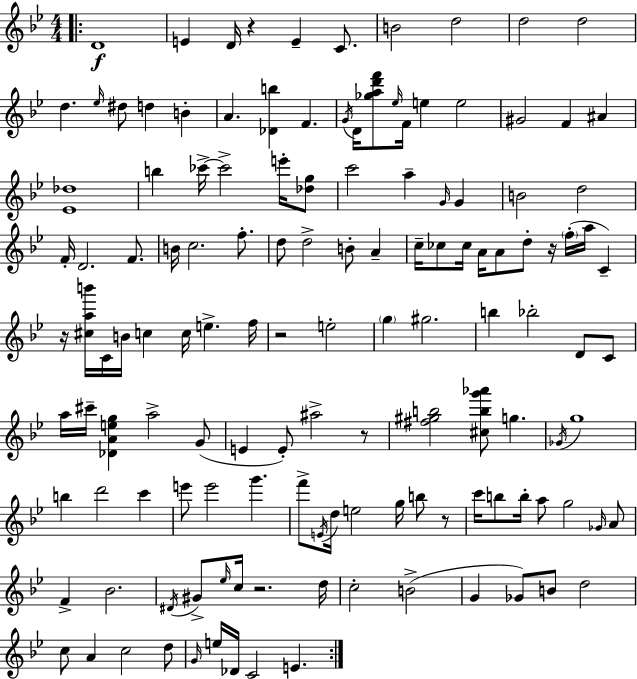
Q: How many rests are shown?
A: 7